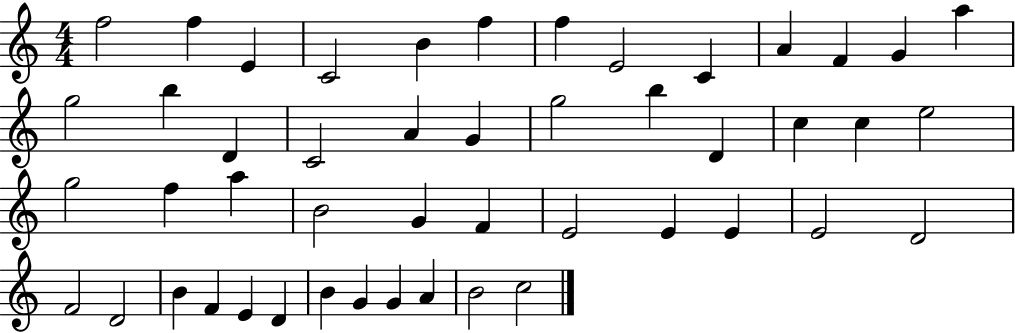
{
  \clef treble
  \numericTimeSignature
  \time 4/4
  \key c \major
  f''2 f''4 e'4 | c'2 b'4 f''4 | f''4 e'2 c'4 | a'4 f'4 g'4 a''4 | \break g''2 b''4 d'4 | c'2 a'4 g'4 | g''2 b''4 d'4 | c''4 c''4 e''2 | \break g''2 f''4 a''4 | b'2 g'4 f'4 | e'2 e'4 e'4 | e'2 d'2 | \break f'2 d'2 | b'4 f'4 e'4 d'4 | b'4 g'4 g'4 a'4 | b'2 c''2 | \break \bar "|."
}